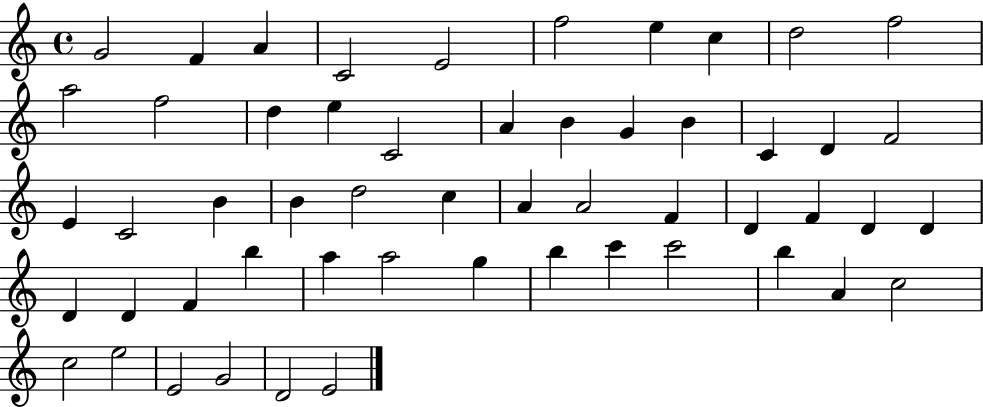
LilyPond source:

{
  \clef treble
  \time 4/4
  \defaultTimeSignature
  \key c \major
  g'2 f'4 a'4 | c'2 e'2 | f''2 e''4 c''4 | d''2 f''2 | \break a''2 f''2 | d''4 e''4 c'2 | a'4 b'4 g'4 b'4 | c'4 d'4 f'2 | \break e'4 c'2 b'4 | b'4 d''2 c''4 | a'4 a'2 f'4 | d'4 f'4 d'4 d'4 | \break d'4 d'4 f'4 b''4 | a''4 a''2 g''4 | b''4 c'''4 c'''2 | b''4 a'4 c''2 | \break c''2 e''2 | e'2 g'2 | d'2 e'2 | \bar "|."
}